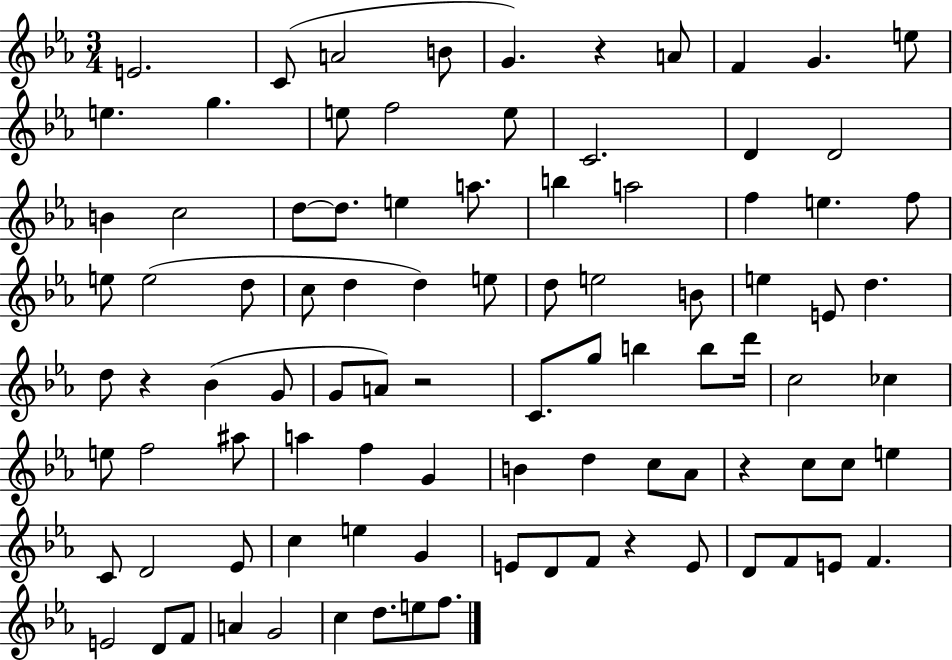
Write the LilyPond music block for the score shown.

{
  \clef treble
  \numericTimeSignature
  \time 3/4
  \key ees \major
  e'2. | c'8( a'2 b'8 | g'4.) r4 a'8 | f'4 g'4. e''8 | \break e''4. g''4. | e''8 f''2 e''8 | c'2. | d'4 d'2 | \break b'4 c''2 | d''8~ d''8. e''4 a''8. | b''4 a''2 | f''4 e''4. f''8 | \break e''8 e''2( d''8 | c''8 d''4 d''4) e''8 | d''8 e''2 b'8 | e''4 e'8 d''4. | \break d''8 r4 bes'4( g'8 | g'8 a'8) r2 | c'8. g''8 b''4 b''8 d'''16 | c''2 ces''4 | \break e''8 f''2 ais''8 | a''4 f''4 g'4 | b'4 d''4 c''8 aes'8 | r4 c''8 c''8 e''4 | \break c'8 d'2 ees'8 | c''4 e''4 g'4 | e'8 d'8 f'8 r4 e'8 | d'8 f'8 e'8 f'4. | \break e'2 d'8 f'8 | a'4 g'2 | c''4 d''8. e''8 f''8. | \bar "|."
}